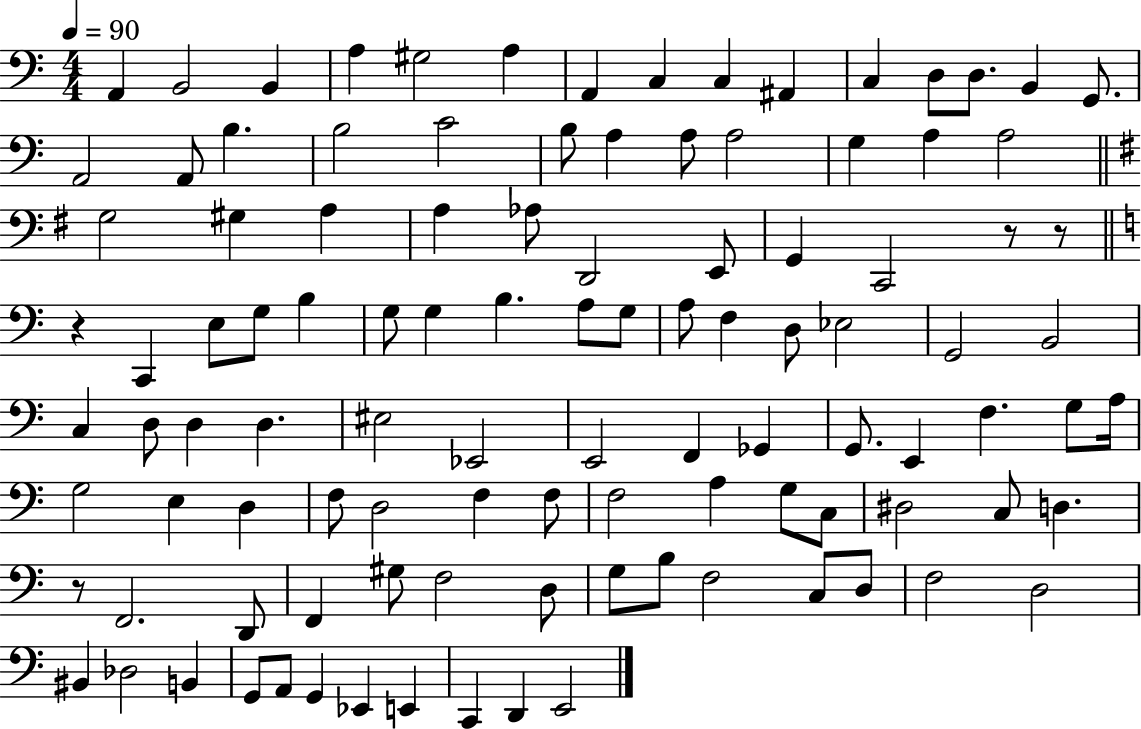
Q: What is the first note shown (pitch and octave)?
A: A2